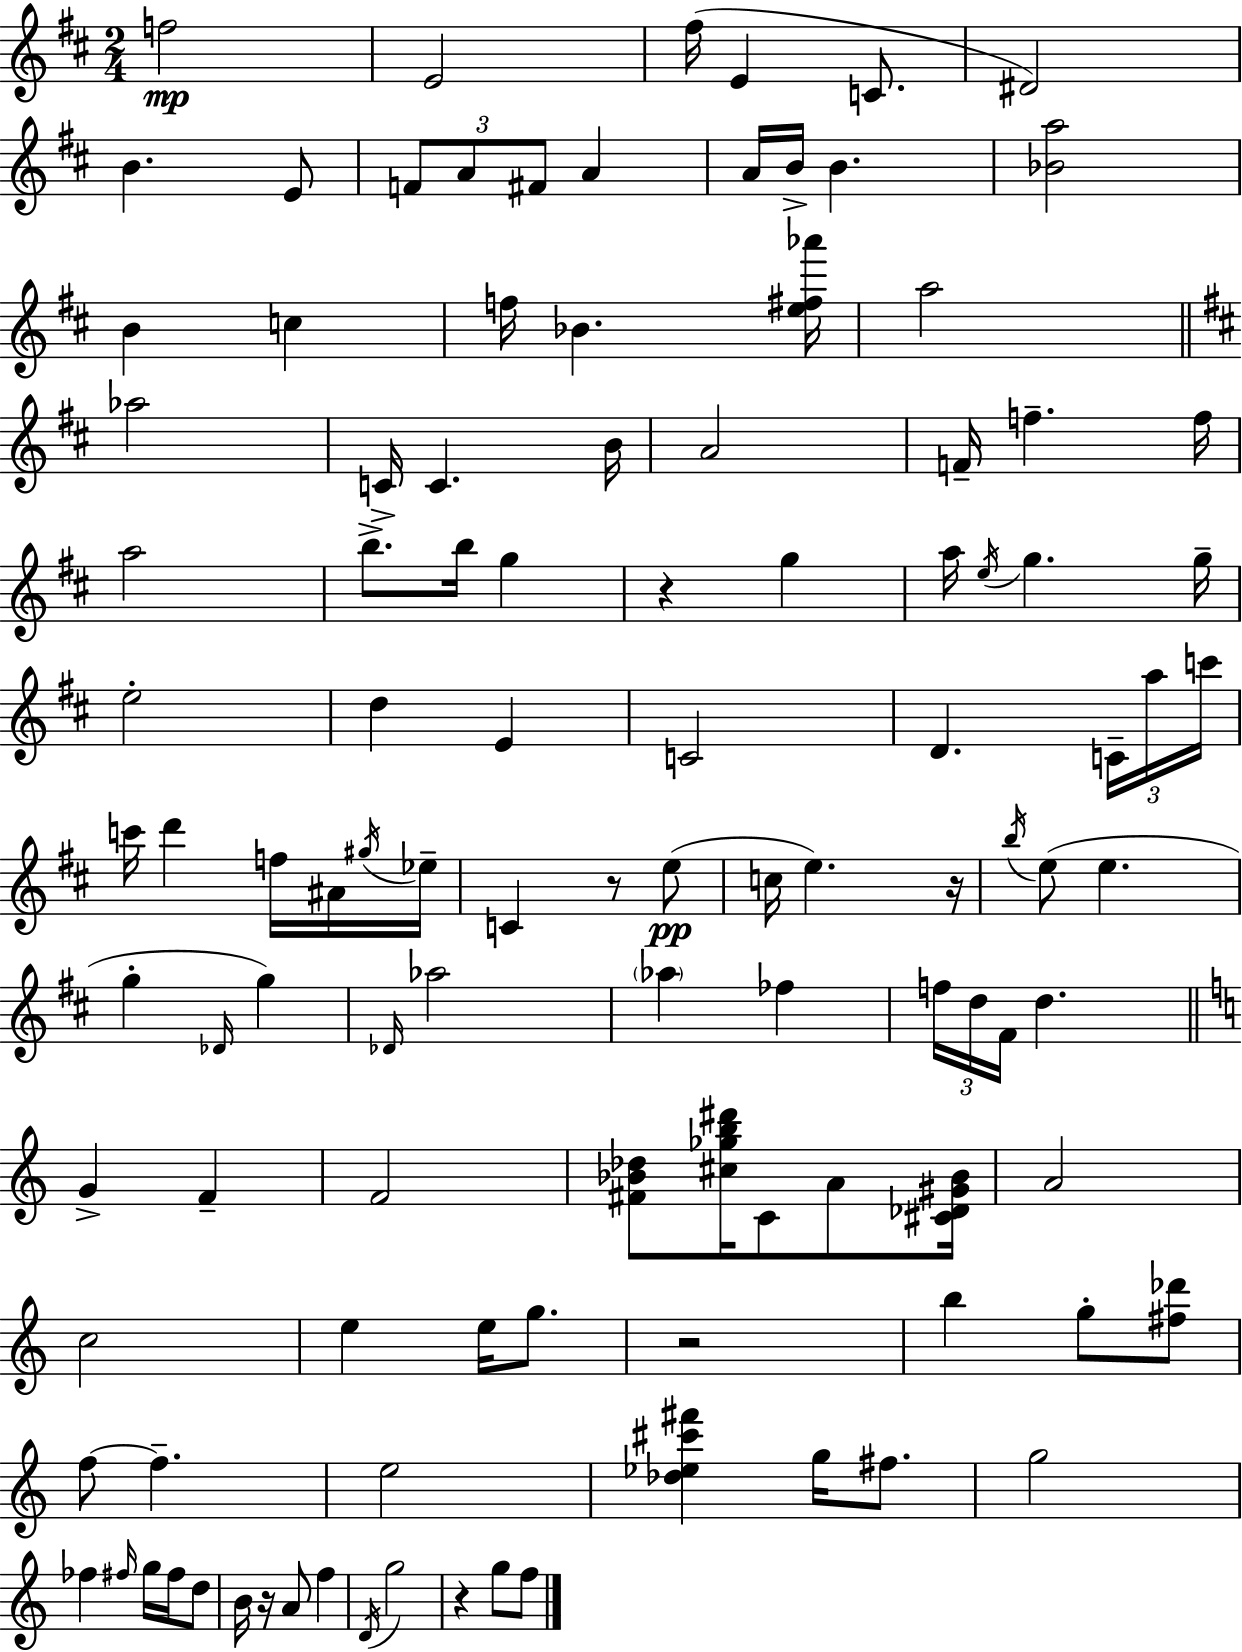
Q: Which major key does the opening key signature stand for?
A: D major